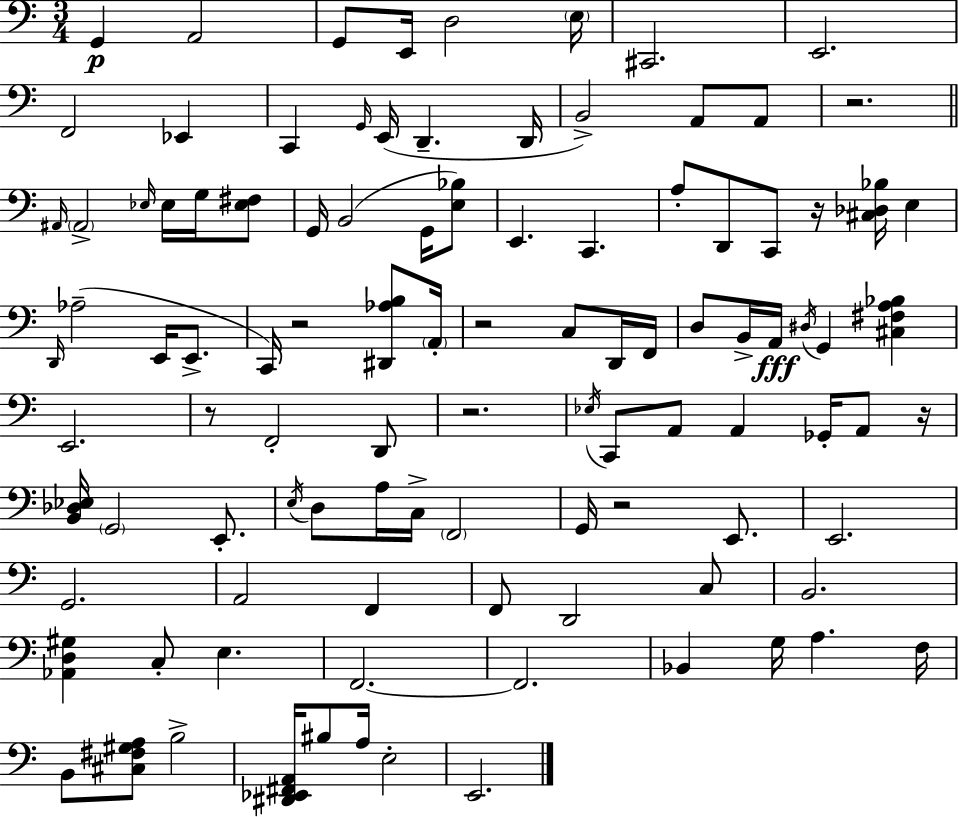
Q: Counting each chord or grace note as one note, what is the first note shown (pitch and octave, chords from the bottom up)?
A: G2